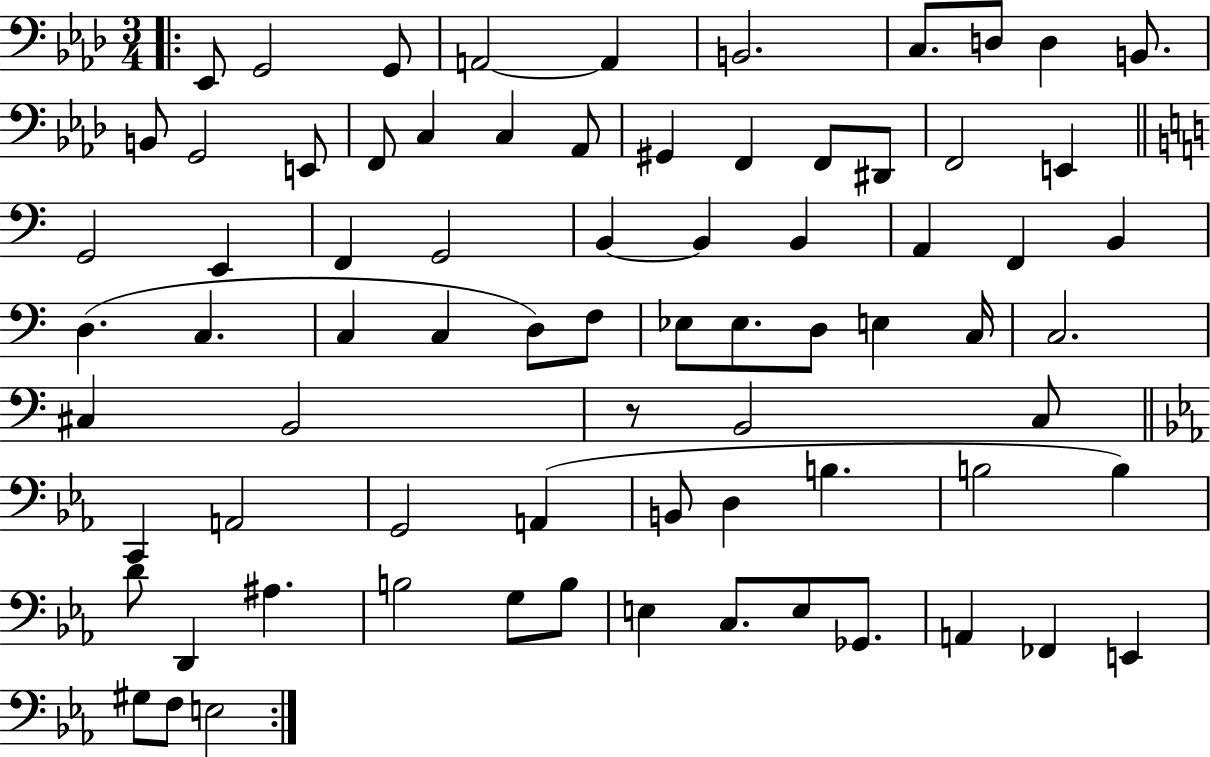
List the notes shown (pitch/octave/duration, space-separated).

Eb2/e G2/h G2/e A2/h A2/q B2/h. C3/e. D3/e D3/q B2/e. B2/e G2/h E2/e F2/e C3/q C3/q Ab2/e G#2/q F2/q F2/e D#2/e F2/h E2/q G2/h E2/q F2/q G2/h B2/q B2/q B2/q A2/q F2/q B2/q D3/q. C3/q. C3/q C3/q D3/e F3/e Eb3/e Eb3/e. D3/e E3/q C3/s C3/h. C#3/q B2/h R/e B2/h C3/e C2/q A2/h G2/h A2/q B2/e D3/q B3/q. B3/h B3/q D4/e D2/q A#3/q. B3/h G3/e B3/e E3/q C3/e. E3/e Gb2/e. A2/q Fb2/q E2/q G#3/e F3/e E3/h